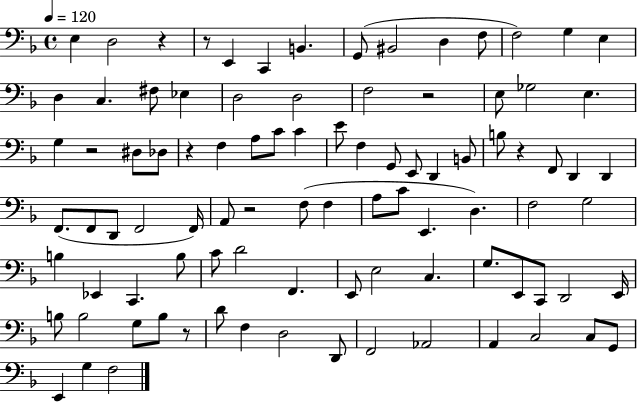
{
  \clef bass
  \time 4/4
  \defaultTimeSignature
  \key f \major
  \tempo 4 = 120
  e4 d2 r4 | r8 e,4 c,4 b,4. | g,8( bis,2 d4 f8 | f2) g4 e4 | \break d4 c4. fis8 ees4 | d2 d2 | f2 r2 | e8 ges2 e4. | \break g4 r2 dis8 des8 | r4 f4 a8 c'8 c'4 | e'8 f4 g,8 e,8 d,4 b,8 | b8 r4 f,8 d,4 d,4 | \break f,8.( f,8 d,8 f,2 f,16) | a,8 r2 f8( f4 | a8 c'8 e,4. d4.) | f2 g2 | \break b4 ees,4 c,4. b8 | c'8 d'2 f,4. | e,8 e2 c4. | g8. e,8 c,8 d,2 e,16 | \break b8 b2 g8 b8 r8 | d'8 f4 d2 d,8 | f,2 aes,2 | a,4 c2 c8 g,8 | \break e,4 g4 f2 | \bar "|."
}